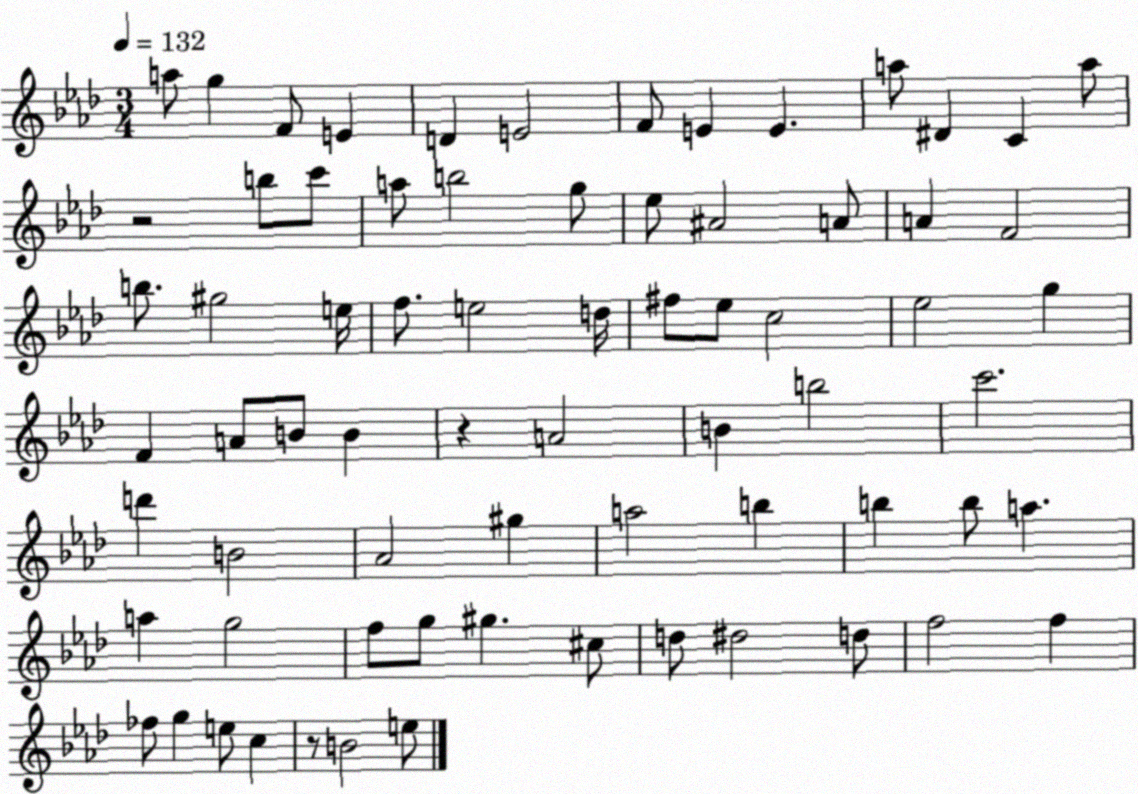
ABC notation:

X:1
T:
M:3/4
L:1/8
Q:1/4=132
K:Ab
=a g2 F =E2 | =D2 =E4 | F =E2 =E3 | =a ^D2 C2 =a |
z4 =b c' | =a =b4 g | e ^A4 =A | =A2 F4 |
=b3/2 ^g4 =e/2 | f3/2 =e4 =d/2 | ^f e c4 | e4 g2 |
F2 =A =B =B2 | z2 =A4 | =B2 =b4 | c'6 |
=d'2 =B4 | A4 ^g2 | =a4 =b2 | =b2 =b =a3 |
=a2 g4 | f g ^g3 ^c | =d ^d4 =d | f4 f2 |
_f g2 =e c2 | z =B4 =e |]